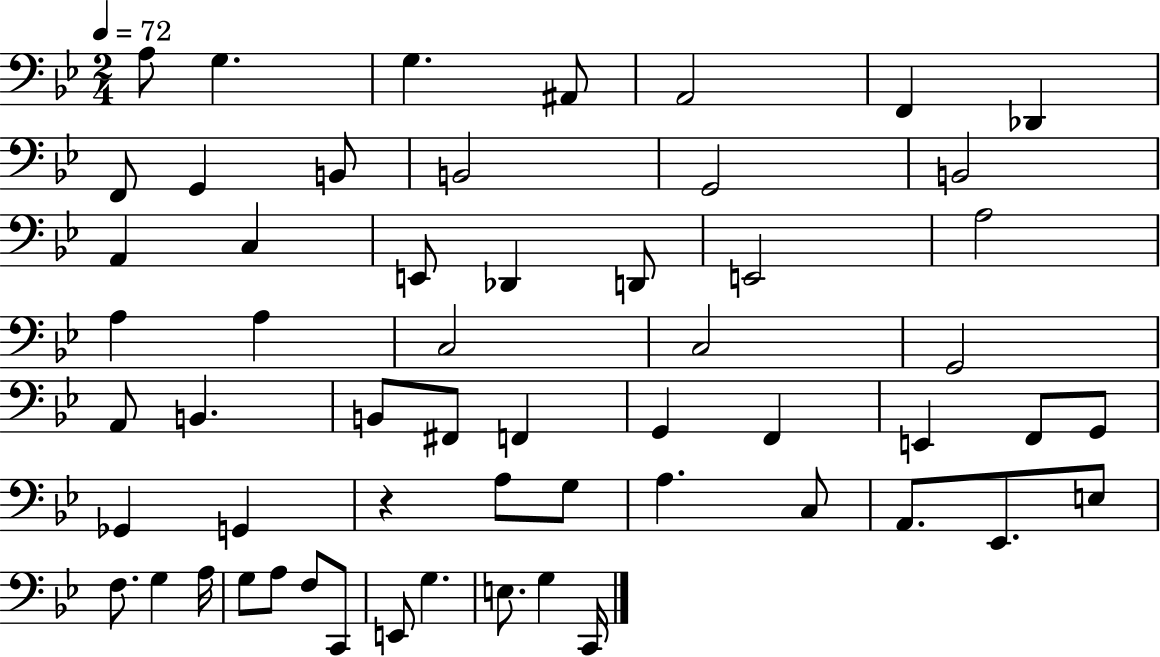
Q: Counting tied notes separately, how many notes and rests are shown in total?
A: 57